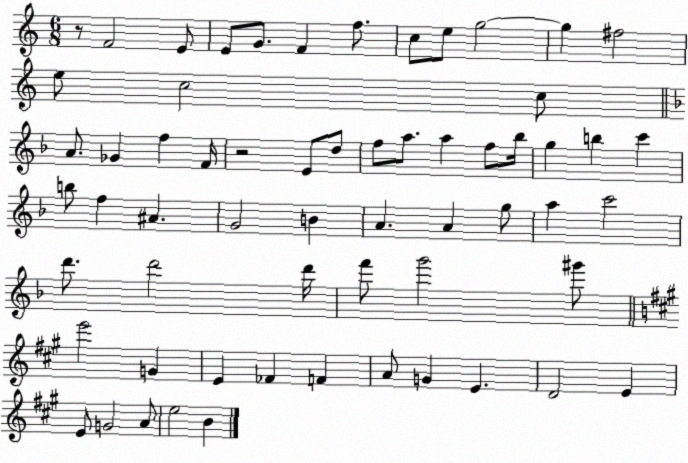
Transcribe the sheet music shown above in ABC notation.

X:1
T:
M:6/8
L:1/8
K:C
z F4 E | E G3/2 F2 f3/2 | c e g4- | g2 ^f4 |
e c4 c ||
K:F
A3/2 _G2 f2 F/2 | z4 E d | f a3/2 a2 f b/2 | g2 =b2 c'2 |
=b f2 ^A3 | G4 =B2 | A3 A2 g | a2 c'4 |
d'3/2 d'4 d'/2 | f' g'4 ^g' ||
K:A
e'4 =G2 | E2 _F2 =F2 | A =G2 E3 | D4 E2 |
E =G4 A | e4 B2 |]